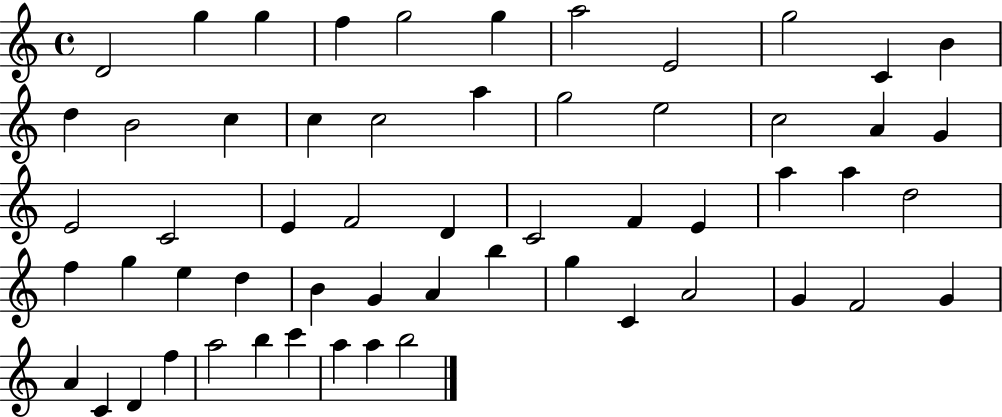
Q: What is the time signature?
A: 4/4